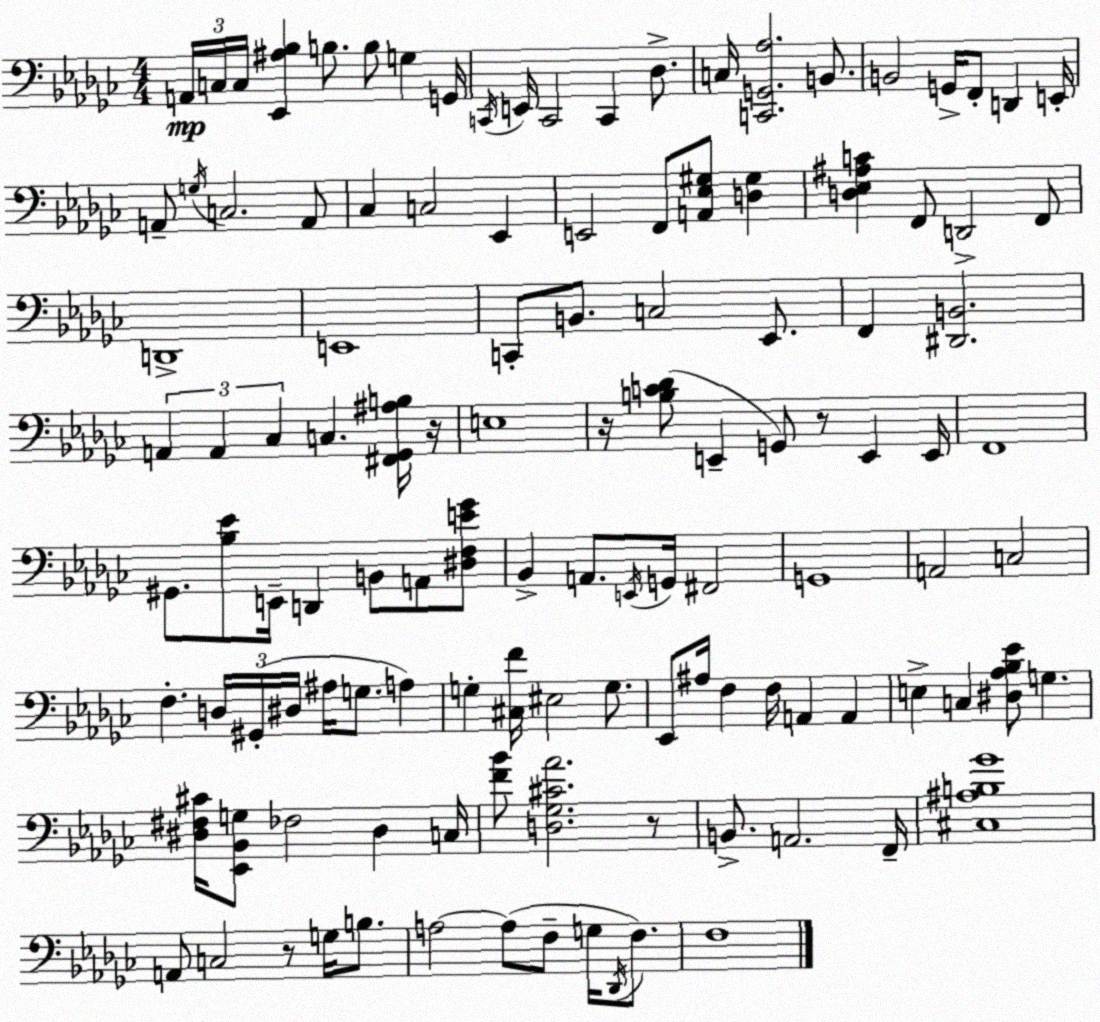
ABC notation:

X:1
T:
M:4/4
L:1/8
K:Ebm clef=bass
(3!mp!=A,,/2 =C,/2 =C,/2 [E,,^A,B,]2 =B,3/2 =B, =G,2 =G,,/2 | {/=C,,/2} =E,,/2 =C,,4 =C,,2 !accent!D,3/2 | =C,/2 [=C,,=G,,A,]6 =B,,3/2 | =B,,4 !accent!=G,,/2 .F,, =D,,2 .=E,,/2 |
!tenuto!=A,, {/=G,/2} =C,6 =A,, | C,2 =C,4 E,,2 | =E,,4 F,, [=A,,_E,^G,] [=D,^G,]2 | [=D,E,^A,=C]2 F,, !accent!=D,,4 F,, |
!accent!=D,,8 | =E,,8 | .=C,, =B,,3/2 =C,4 E,,3/2 | F,,2 [^D,,=B,,]6 |
(3=A,,2 =A,,2 C,2 =C,3 [^F,,G,,^A,=B,]/2 z/2 | =E,8 | z/2 ([=B,=CD] !tenuto!=E,,2 =G,,) z =E,,2 =E,,/2 | F,,8 |
^G,,3/2 [B,E] !tenuto!=E,,/2 =D,,2 =B,, =A,, [^D,F,=E_G] | !accent!B,,2 =A,,3/2 {/=E,,/2} =G,,/2 ^F,,4 | =G,,8 | =A,,4 =C,4 |
.F,3 (3=D,/2 (.^G,,/2 ^D,/2 ^A,/2 =G,3/2 =A,2) | .=G,2 [^C,F]/2 ^E,4 =G,3/2 | E,, ^A,/2 F,2 F,/2 =A,,2 =A,,2 | !accent!=E,2 =C,2 [^D,A,B,_E] =G,3 |
[^D,^F,^C]/2 [E,,B,,=G,] _F,4 ^D,2 =C,/2 | [FB] [=D,G,^CA]6 z | !accent!=B,,3/2 =A,,6 !tenuto!F,,/2 | [^C,^A,=B,G]8 |
=A,, =C,4 z =G,/2 =B,3/2 | =A,4- (=A, !tenuto!F, =G,/2 {/D,,/2} F,3/2) | F,8 |]